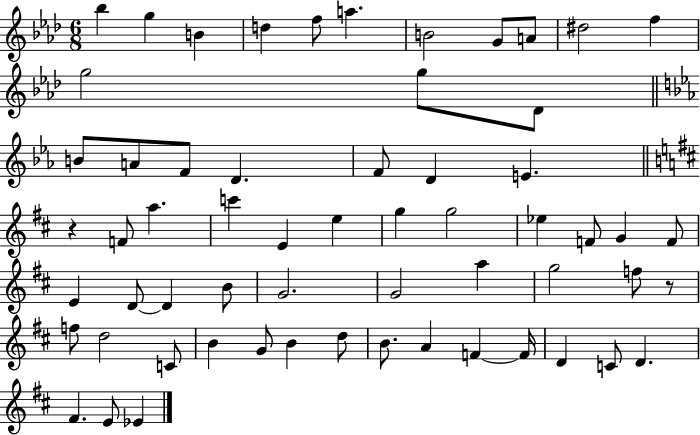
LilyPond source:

{
  \clef treble
  \numericTimeSignature
  \time 6/8
  \key aes \major
  bes''4 g''4 b'4 | d''4 f''8 a''4. | b'2 g'8 a'8 | dis''2 f''4 | \break g''2 g''8 des'8 | \bar "||" \break \key ees \major b'8 a'8 f'8 d'4. | f'8 d'4 e'4. | \bar "||" \break \key d \major r4 f'8 a''4. | c'''4 e'4 e''4 | g''4 g''2 | ees''4 f'8 g'4 f'8 | \break e'4 d'8~ d'4 b'8 | g'2. | g'2 a''4 | g''2 f''8 r8 | \break f''8 d''2 c'8 | b'4 g'8 b'4 d''8 | b'8. a'4 f'4~ f'16 | d'4 c'8 d'4. | \break fis'4. e'8 ees'4 | \bar "|."
}